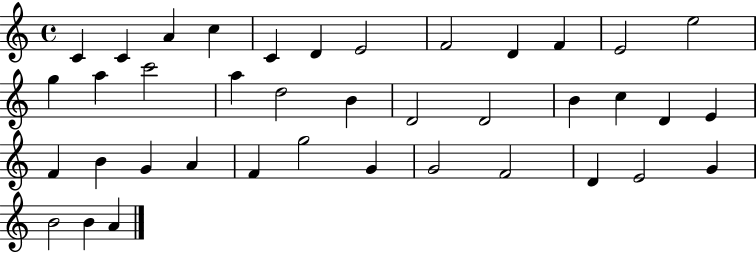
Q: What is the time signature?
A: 4/4